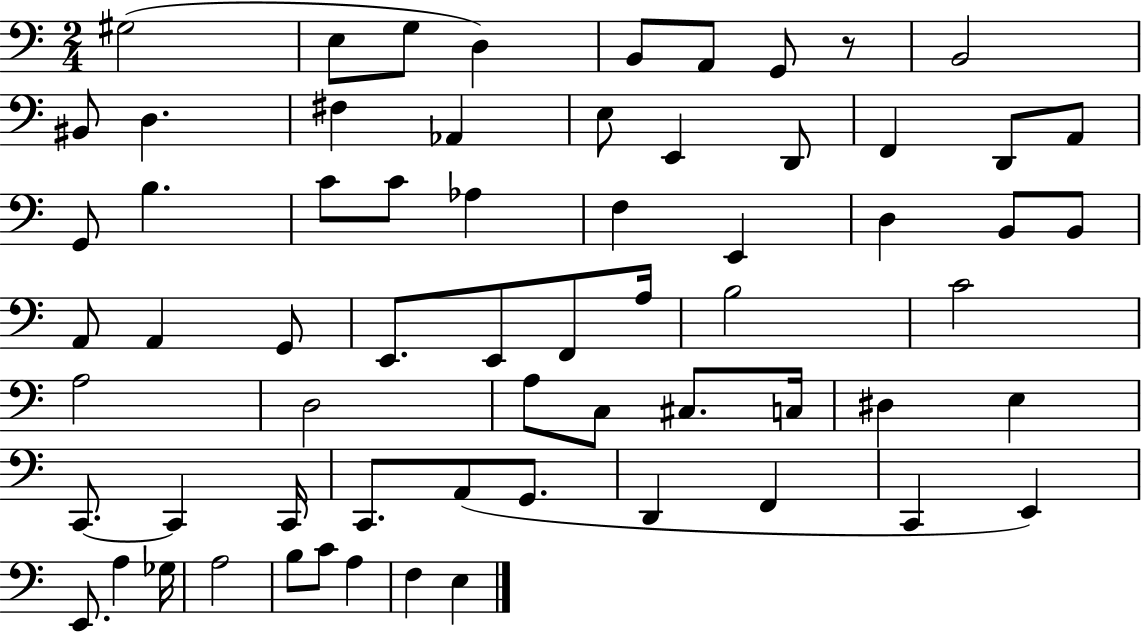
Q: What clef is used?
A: bass